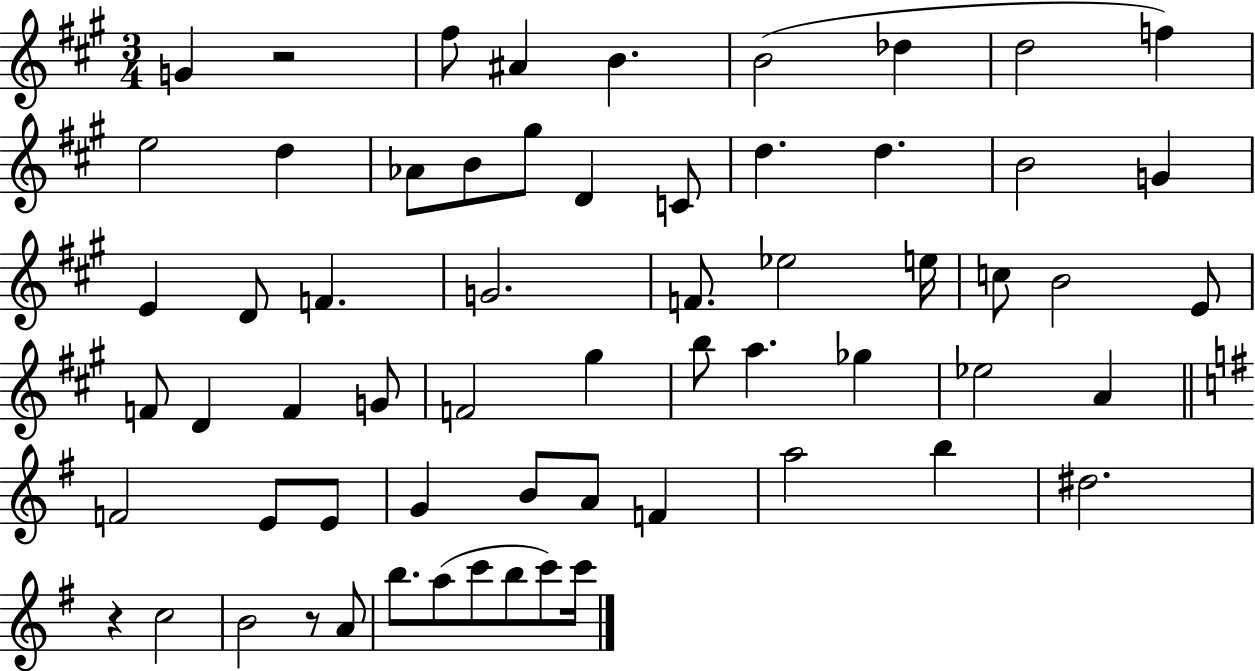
X:1
T:
M:3/4
L:1/8
K:A
=G2 z4 | f ^A2 B3 | (B4 _d2 | d4 =f2) |
e4 d2 | _A B g D2 =C | d3 d3 | B4 =G2 |
E2 D =F3 | =G6 | =F3/2 _e4 =e/2 | =c B4 E |
=F D2 =F2 =G | =F4 g2 | b a3 _g2 | _e4 A2 ||
K:G
=F4 E E | G2 B A =F2 | a4 b2 | ^d6 |
z2 c4 | B4 z A | b3/2 (a c' b c') c'/2 |]